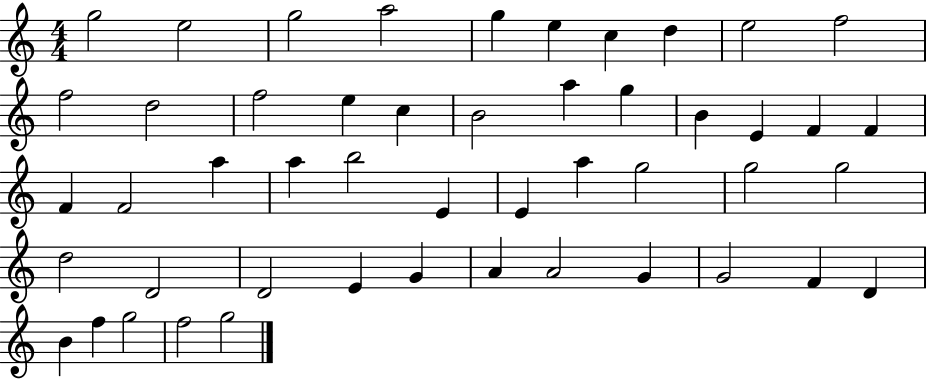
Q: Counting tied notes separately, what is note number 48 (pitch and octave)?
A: F5